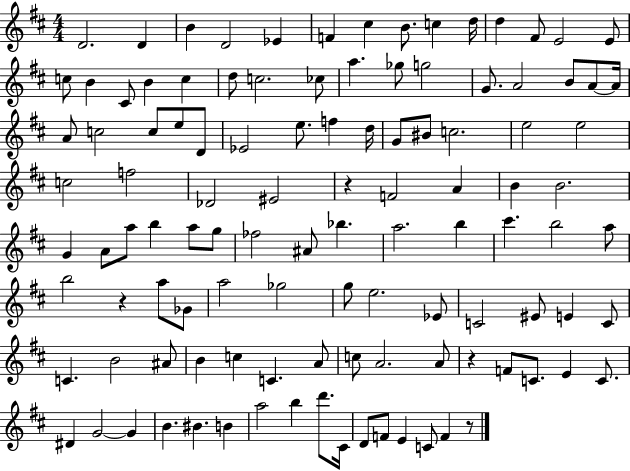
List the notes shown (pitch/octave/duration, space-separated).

D4/h. D4/q B4/q D4/h Eb4/q F4/q C#5/q B4/e. C5/q D5/s D5/q F#4/e E4/h E4/e C5/e B4/q C#4/e B4/q C5/q D5/e C5/h. Cb5/e A5/q. Gb5/e G5/h G4/e. A4/h B4/e A4/e A4/s A4/e C5/h C5/e E5/e D4/e Eb4/h E5/e. F5/q D5/s G4/e B#4/e C5/h. E5/h E5/h C5/h F5/h Db4/h E#4/h R/q F4/h A4/q B4/q B4/h. G4/q A4/e A5/e B5/q A5/e G5/e Fb5/h A#4/e Bb5/q. A5/h. B5/q C#6/q. B5/h A5/e B5/h R/q A5/e Gb4/e A5/h Gb5/h G5/e E5/h. Eb4/e C4/h E#4/e E4/q C4/e C4/q. B4/h A#4/e B4/q C5/q C4/q. A4/e C5/e A4/h. A4/e R/q F4/e C4/e. E4/q C4/e. D#4/q G4/h G4/q B4/q. B#4/q. B4/q A5/h B5/q D6/e. C#4/s D4/e F4/e E4/q C4/e F4/q R/e